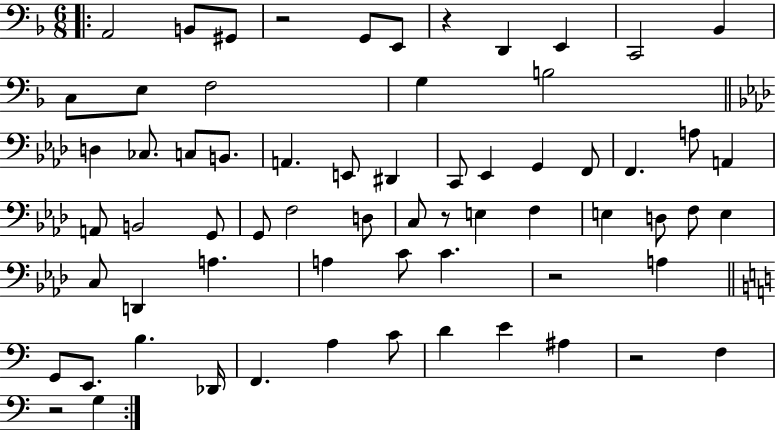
X:1
T:
M:6/8
L:1/8
K:F clef=bass
|: A,,4 =B,, ^G,, | z4 G,, E,, | z2 D,,2 E,,2 | C,,4 B,,2 |
C, E, F,4 | G,2 =B,4 ||
K:Fm clef=bass
=D,2 _C,3/2 =C, =B,,3/2 | =A,,3 =E,, ^D,,2 | C,, E,,2 G,,2 F,, | F,,3 =A, =A,,2 |
=A,, =B,,4 G,, | G,, F,4 =D, | C, z =E,2 F,2 | =E,2 =D, F, =E,2 |
C, =D,,2 =A,3 | =A,2 C C3 | z4 =A,2 ||
K:Am clef=bass
G,, E,,3/2 B,3 _D,,/2 | F,,3 A,2 C | D2 E2 ^A,2 | z4 F,2 |
z4 G,2 :|